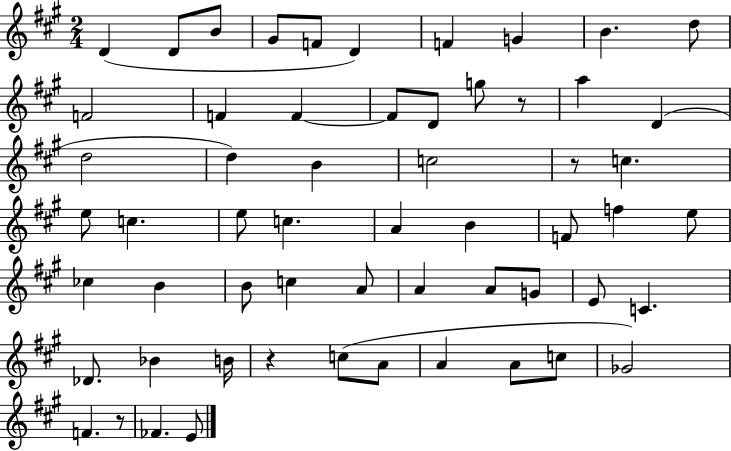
D4/q D4/e B4/e G#4/e F4/e D4/q F4/q G4/q B4/q. D5/e F4/h F4/q F4/q F4/e D4/e G5/e R/e A5/q D4/q D5/h D5/q B4/q C5/h R/e C5/q. E5/e C5/q. E5/e C5/q. A4/q B4/q F4/e F5/q E5/e Cb5/q B4/q B4/e C5/q A4/e A4/q A4/e G4/e E4/e C4/q. Db4/e. Bb4/q B4/s R/q C5/e A4/e A4/q A4/e C5/e Gb4/h F4/q. R/e Fb4/q. E4/e